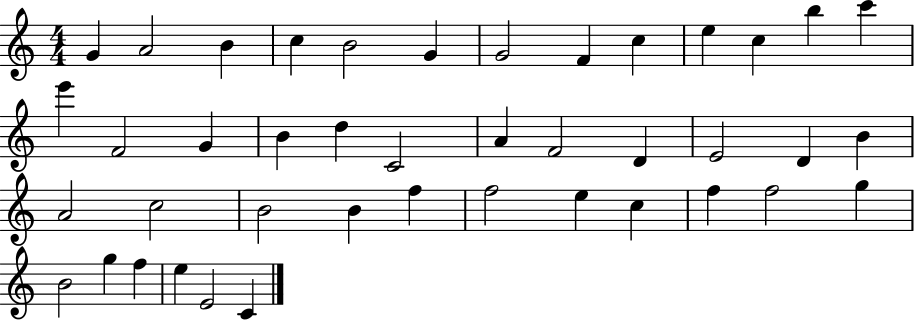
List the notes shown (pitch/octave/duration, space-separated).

G4/q A4/h B4/q C5/q B4/h G4/q G4/h F4/q C5/q E5/q C5/q B5/q C6/q E6/q F4/h G4/q B4/q D5/q C4/h A4/q F4/h D4/q E4/h D4/q B4/q A4/h C5/h B4/h B4/q F5/q F5/h E5/q C5/q F5/q F5/h G5/q B4/h G5/q F5/q E5/q E4/h C4/q